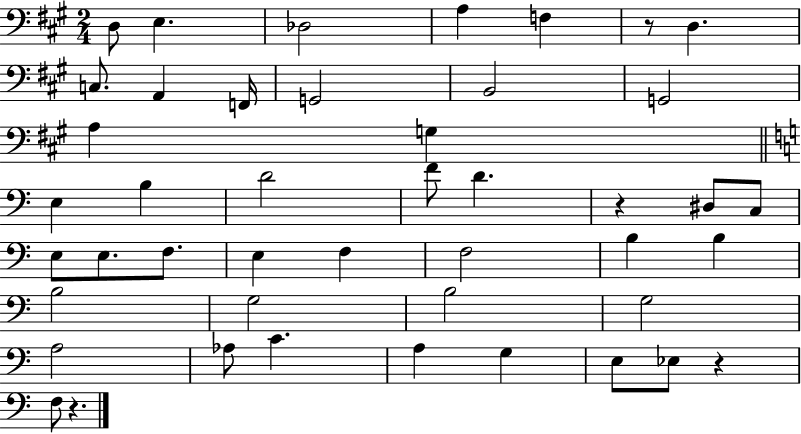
X:1
T:
M:2/4
L:1/8
K:A clef=bass
D, E,3 | _D,4 | A,2 =F,2 | z D,3 |
=C,3/2 A,,2 =F,,/2 | =G,,4 | B,,4 | =G,,4 |
A,2 =G,2 ||
K:C clef=bass
E,2 B,2 | D4 | F D3 | z2 ^D, C, |
E, E,3/2 F,3/2 | E,2 F,2 | F,4 | B,2 B,2 |
B,4 | G,4 | B,4 | G,4 |
A,4 | _A, C3 | A,2 G,2 | E, _E, z2 |
F, z3 |]